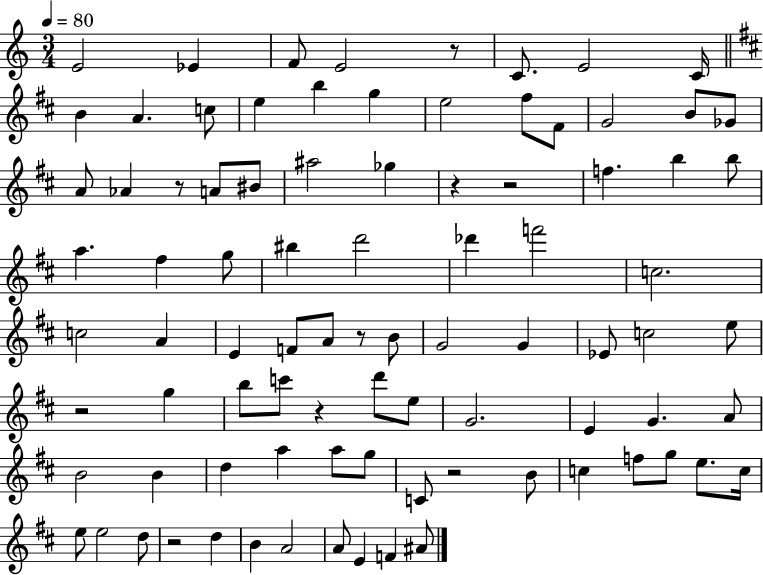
E4/h Eb4/q F4/e E4/h R/e C4/e. E4/h C4/s B4/q A4/q. C5/e E5/q B5/q G5/q E5/h F#5/e F#4/e G4/h B4/e Gb4/e A4/e Ab4/q R/e A4/e B#4/e A#5/h Gb5/q R/q R/h F5/q. B5/q B5/e A5/q. F#5/q G5/e B#5/q D6/h Db6/q F6/h C5/h. C5/h A4/q E4/q F4/e A4/e R/e B4/e G4/h G4/q Eb4/e C5/h E5/e R/h G5/q B5/e C6/e R/q D6/e E5/e G4/h. E4/q G4/q. A4/e B4/h B4/q D5/q A5/q A5/e G5/e C4/e R/h B4/e C5/q F5/e G5/e E5/e. C5/s E5/e E5/h D5/e R/h D5/q B4/q A4/h A4/e E4/q F4/q A#4/e